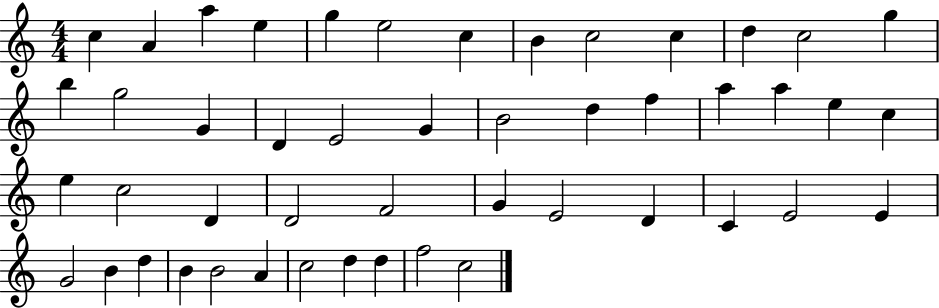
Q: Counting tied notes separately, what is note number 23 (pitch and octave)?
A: A5